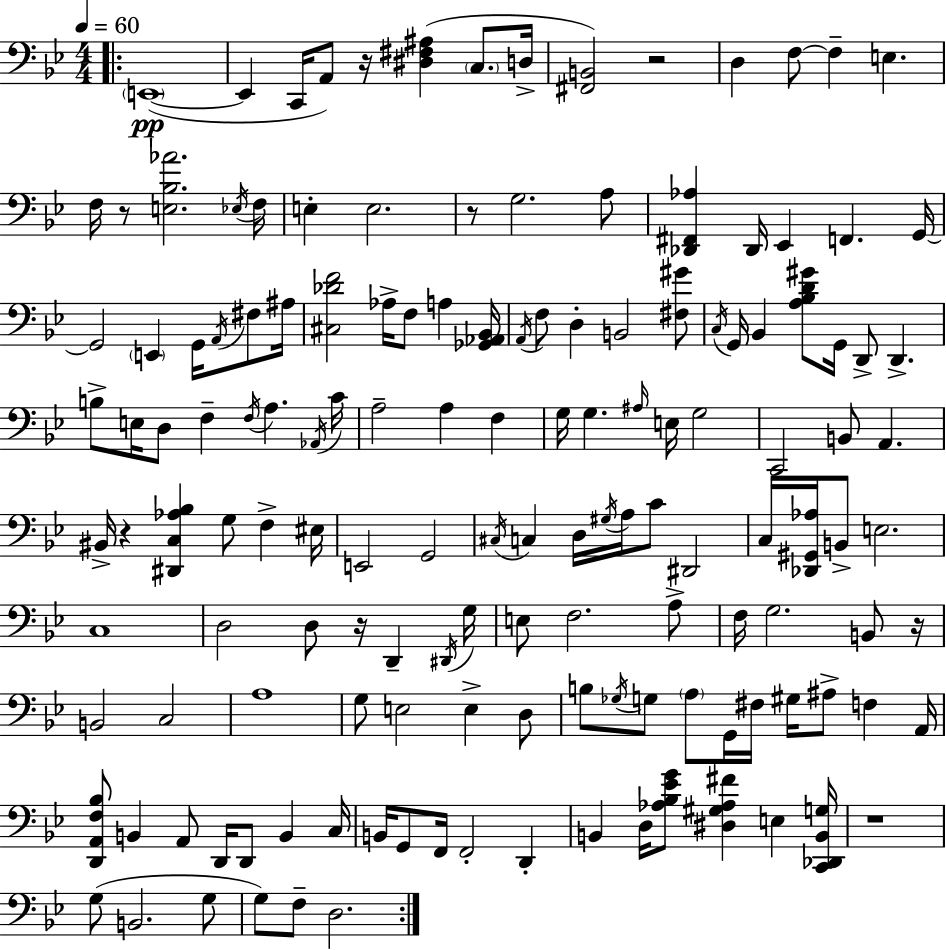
X:1
T:
M:4/4
L:1/8
Q:1/4=60
K:Gm clef=bass
|: (!pp!=E,,8- | =E,,2 C,,/2 A,,) z/2 ([^D,^F,^A,]2 C,3/2 !accent!=D,/2 | [^F,,=B,,]4) z4 | D,2 F,- !tenuto!F,2 =E,3 |
F,/2 z [=E,B,_A]6 {/_E,/2} F,/2 | .=E,2 =E,6 | z G,6 A, | [_D,,^F,,_A,]2 _D,,/2 E,,2 =F,,3 G,,/2- |
G,,4 =E,,2 G,,/2 {/A,,/2} ^F, ^A,/2 | [^C,_DF]4 !accent!_A,/2 F, =A,2 [_G,,_A,,B,,]/2 | {/A,,/2} F, .D,2 =B,,4 [^F,^G] | {/C,/2} G,,/2 B,,2 [A,B,D^G] =G,,/2 !accent!D,, !accent!D,,3 |
!accent!=B, =E,/2 D, !tenuto!F,2 {/F,/2} A,3 {/_A,,/2} C/2 | !tenuto!A,4 A,2 F,2 | G,/2 G,3 {^A,/2} =E,/2 G,4 | C,,4 =B,, A,,3 |
!accent!^B,,/2 z2 [^D,,C,_A,_B,]2 G, !accent!F,2 ^E,/2 | =E,,4 G,,4 | {/^C,/2} =C,2 D,/2 {/^G,/2} A,/2 =C ^D,,4 | C,/2 [_D,,^G,,_A,]/2 !accent!=B,, =E,6 |
C,8 | D,4 D, z/2 !tenuto!D,,2 {/^D,,/2} G,/2 | =E, F,6 !accent!A, | F,/2 G,6 =B,, z/2 |
=B,,4 C,4 | A,8 | G, =E,4 !accent!=E,2 D, | =B, {/_G,/2} =G, A, =G,,/2 ^F,/2 ^G,/2 !accent!^A, =F,2 =A,,/2 |
[D,,A,,F,B,] =B,,2 A,, D,,/2 D,, =B,,2 C,/2 | =B,,/2 G,, F,,/2 .F,,4 .D,,2 | =B,,2 D,/2 [_A,_B,EG] [^D,^G,_A,^F]2 =E,2 [C,,_D,,=B,,=G,]/2 | z8 |
(G, =B,,6 G, | G,) !tenuto!F, D,6 :|